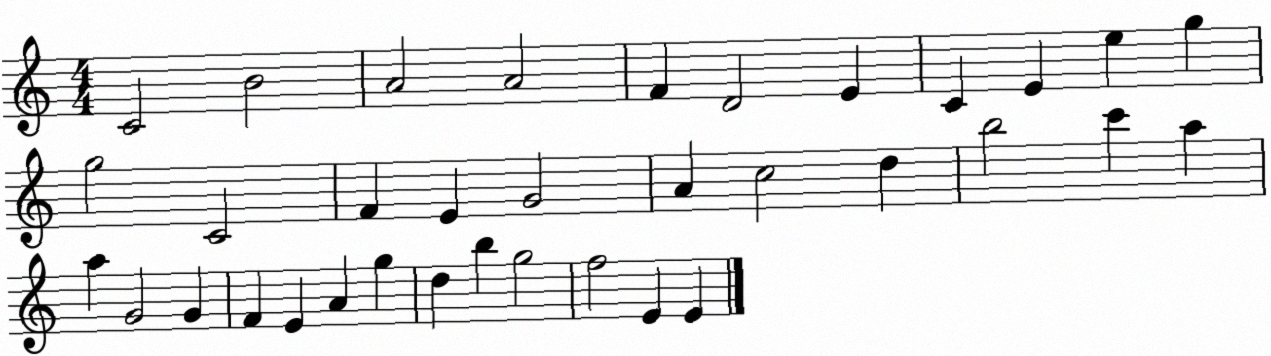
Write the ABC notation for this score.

X:1
T:
M:4/4
L:1/8
K:C
C4 B4 | A4 A4 | F2 D4 E2 | C2 E2 e2 g2 |
g4 C4 | F2 E2 G4 | A2 c4 d2 | b4 c'2 a2 |
a2 G4 G2 | F2 E2 A2 g2 | d2 b2 g4 | f4 E2 E2 |]